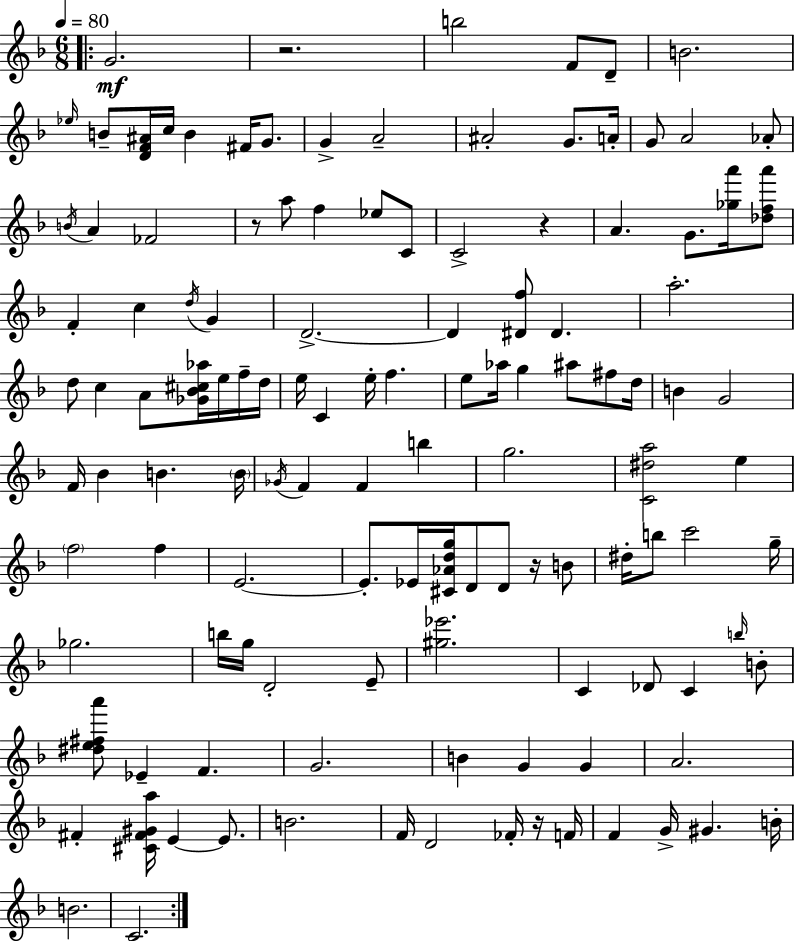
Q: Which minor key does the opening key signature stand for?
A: D minor